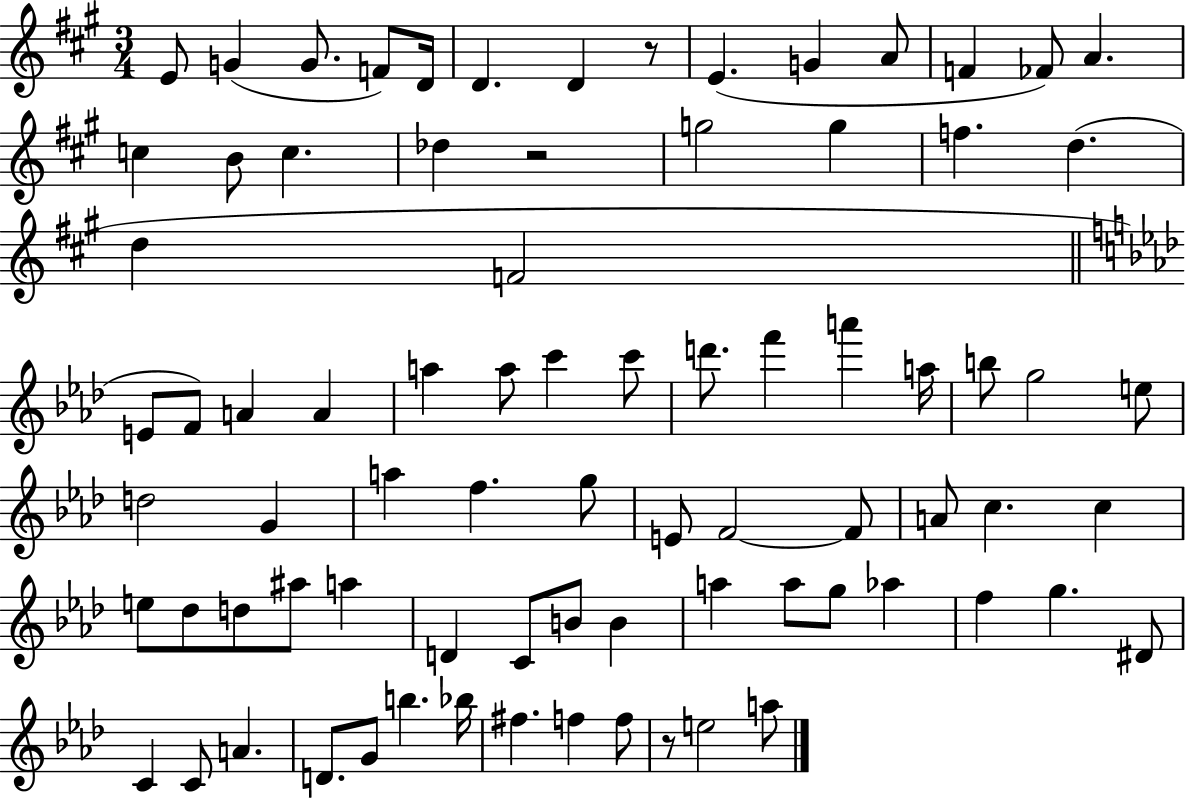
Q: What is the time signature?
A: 3/4